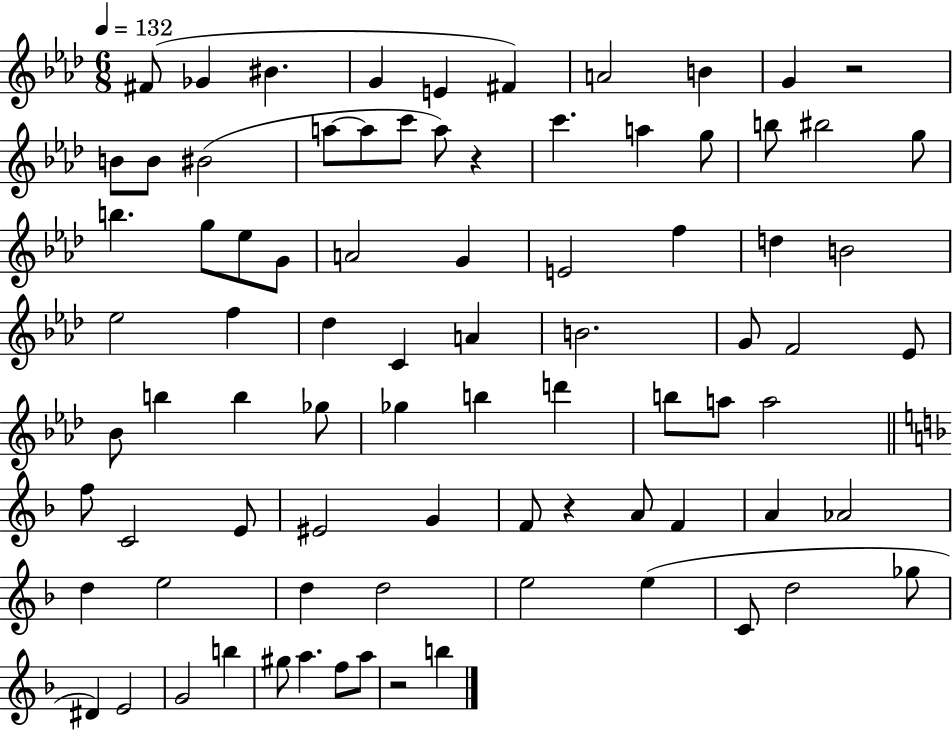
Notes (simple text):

F#4/e Gb4/q B#4/q. G4/q E4/q F#4/q A4/h B4/q G4/q R/h B4/e B4/e B#4/h A5/e A5/e C6/e A5/e R/q C6/q. A5/q G5/e B5/e B#5/h G5/e B5/q. G5/e Eb5/e G4/e A4/h G4/q E4/h F5/q D5/q B4/h Eb5/h F5/q Db5/q C4/q A4/q B4/h. G4/e F4/h Eb4/e Bb4/e B5/q B5/q Gb5/e Gb5/q B5/q D6/q B5/e A5/e A5/h F5/e C4/h E4/e E#4/h G4/q F4/e R/q A4/e F4/q A4/q Ab4/h D5/q E5/h D5/q D5/h E5/h E5/q C4/e D5/h Gb5/e D#4/q E4/h G4/h B5/q G#5/e A5/q. F5/e A5/e R/h B5/q